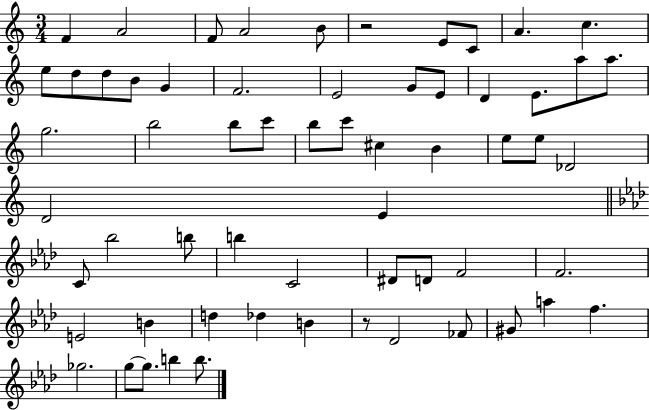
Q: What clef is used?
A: treble